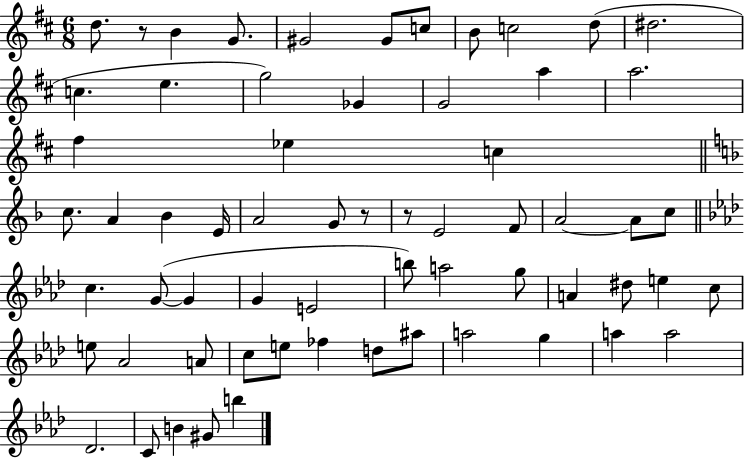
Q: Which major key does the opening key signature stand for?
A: D major